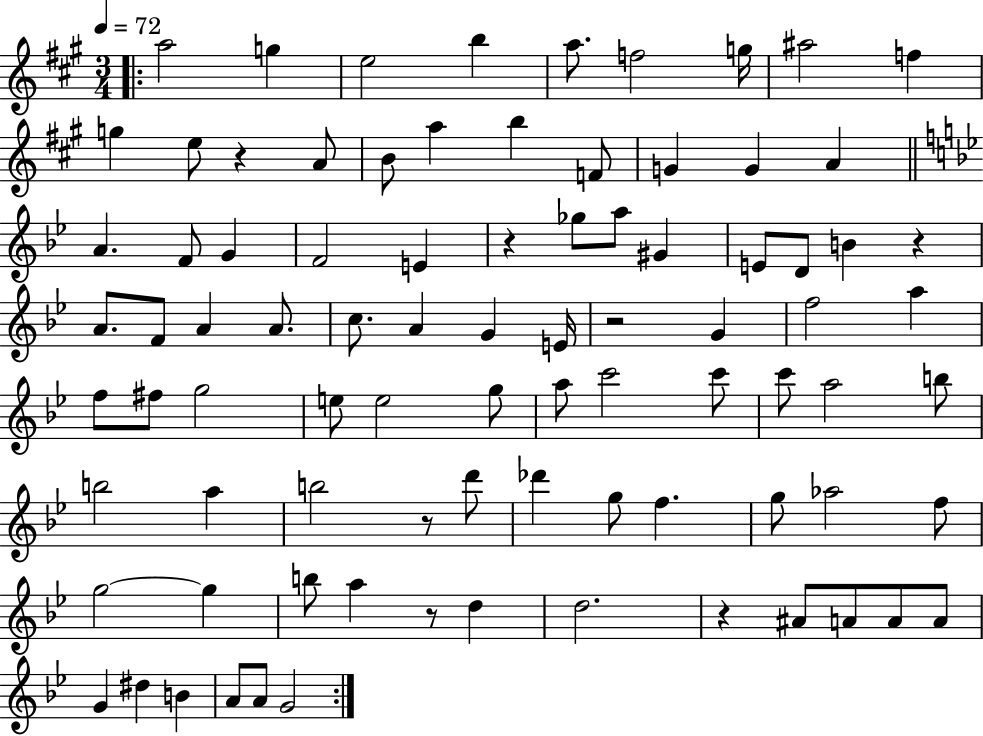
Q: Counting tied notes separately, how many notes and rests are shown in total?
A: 86